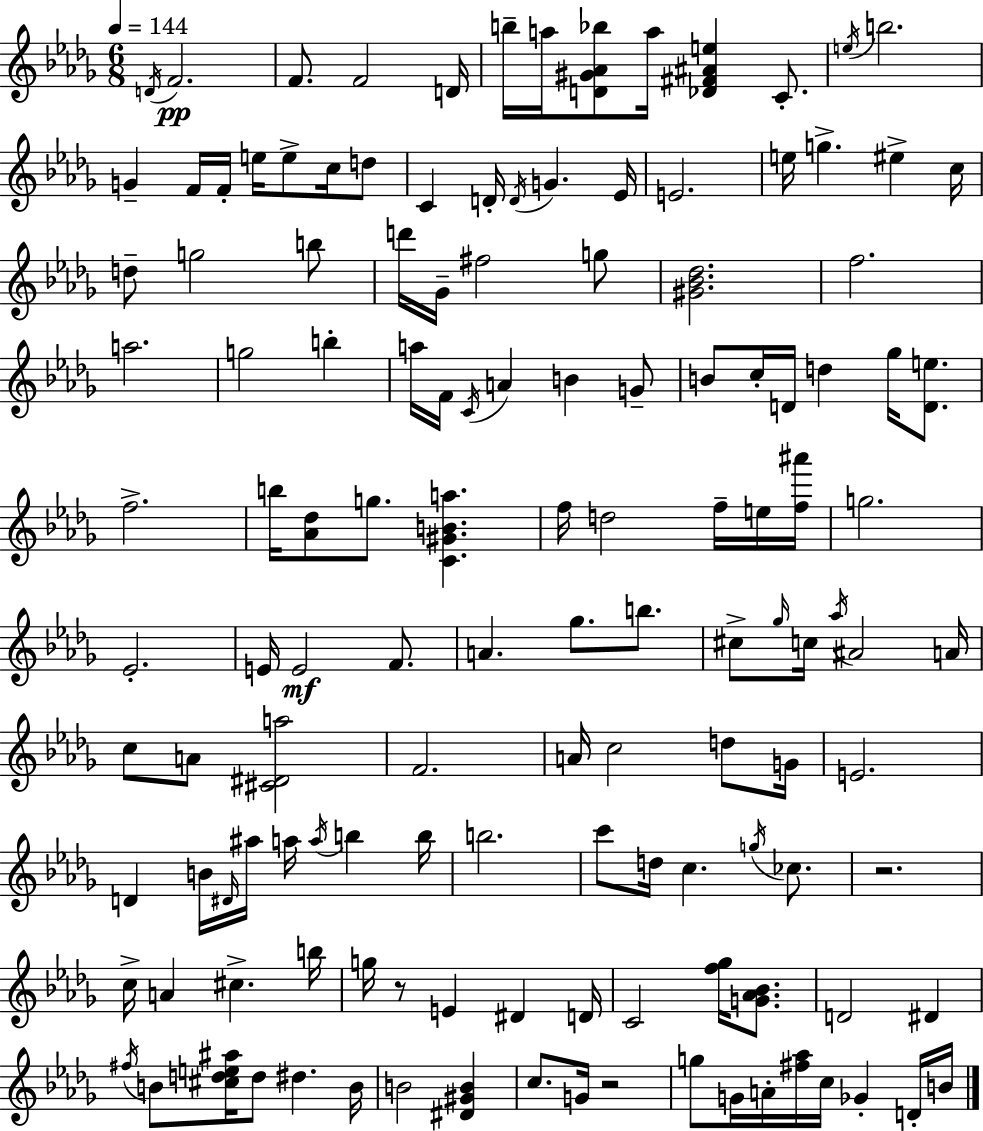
{D4/s} F4/h. F4/e. F4/h D4/s B5/s A5/s [D4,G#4,Ab4,Bb5]/e A5/s [Db4,F#4,A#4,E5]/q C4/e. {E5/s} B5/h. G4/q F4/s F4/s E5/s E5/e C5/s D5/e C4/q D4/s {D4/s} G4/q. Eb4/s E4/h. E5/s G5/q. E#5/q C5/s D5/e G5/h B5/e D6/s Gb4/s F#5/h G5/e [G#4,Bb4,Db5]/h. F5/h. A5/h. G5/h B5/q A5/s F4/s {C4/s} A4/q B4/q G4/e B4/e C5/s D4/s D5/q Gb5/s [D4,E5]/e. F5/h. B5/s [Ab4,Db5]/e G5/e. [C4,G#4,B4,A5]/q. F5/s D5/h F5/s E5/s [F5,A#6]/s G5/h. Eb4/h. E4/s E4/h F4/e. A4/q. Gb5/e. B5/e. C#5/e {Gb5/s} C5/s {Ab5/s} A#4/h A4/s C5/e A4/e [C#4,D#4,A5]/h F4/h. A4/s C5/h D5/e G4/s E4/h. D4/q B4/s {D#4/s} A#5/s A5/s {A5/s} B5/q B5/s B5/h. C6/e D5/s C5/q. {G5/s} Cb5/e. R/h. C5/s A4/q C#5/q. B5/s G5/s R/e E4/q D#4/q D4/s C4/h [F5,Gb5]/s [G4,Ab4,Bb4]/e. D4/h D#4/q {F#5/s} B4/e [C#5,D5,E5,A#5]/s D5/e D#5/q. B4/s B4/h [D#4,G#4,B4]/q C5/e. G4/s R/h G5/e G4/s A4/s [F#5,Ab5]/s C5/s Gb4/q D4/s B4/s